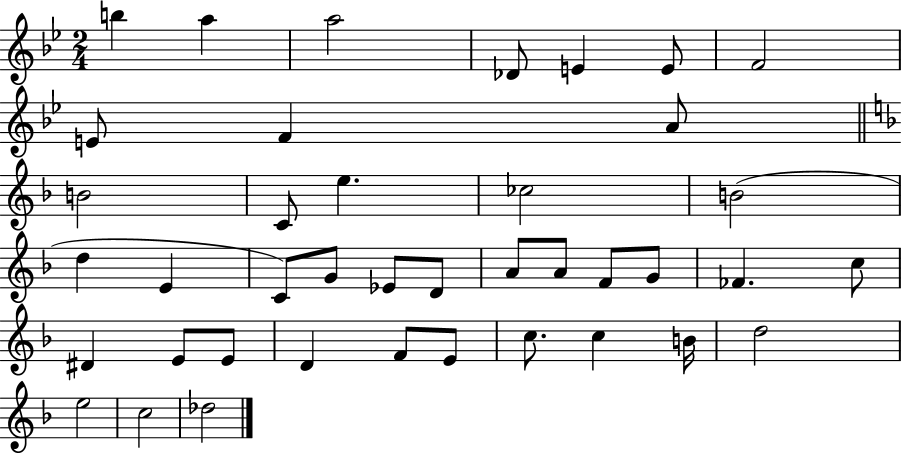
{
  \clef treble
  \numericTimeSignature
  \time 2/4
  \key bes \major
  b''4 a''4 | a''2 | des'8 e'4 e'8 | f'2 | \break e'8 f'4 a'8 | \bar "||" \break \key f \major b'2 | c'8 e''4. | ces''2 | b'2( | \break d''4 e'4 | c'8) g'8 ees'8 d'8 | a'8 a'8 f'8 g'8 | fes'4. c''8 | \break dis'4 e'8 e'8 | d'4 f'8 e'8 | c''8. c''4 b'16 | d''2 | \break e''2 | c''2 | des''2 | \bar "|."
}